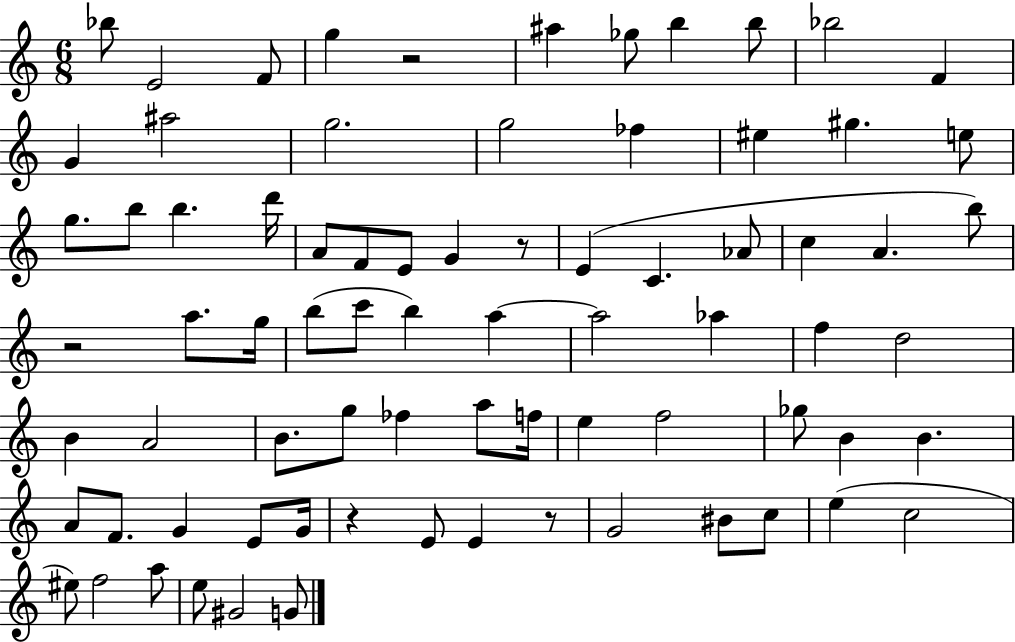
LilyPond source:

{
  \clef treble
  \numericTimeSignature
  \time 6/8
  \key c \major
  bes''8 e'2 f'8 | g''4 r2 | ais''4 ges''8 b''4 b''8 | bes''2 f'4 | \break g'4 ais''2 | g''2. | g''2 fes''4 | eis''4 gis''4. e''8 | \break g''8. b''8 b''4. d'''16 | a'8 f'8 e'8 g'4 r8 | e'4( c'4. aes'8 | c''4 a'4. b''8) | \break r2 a''8. g''16 | b''8( c'''8 b''4) a''4~ | a''2 aes''4 | f''4 d''2 | \break b'4 a'2 | b'8. g''8 fes''4 a''8 f''16 | e''4 f''2 | ges''8 b'4 b'4. | \break a'8 f'8. g'4 e'8 g'16 | r4 e'8 e'4 r8 | g'2 bis'8 c''8 | e''4( c''2 | \break eis''8) f''2 a''8 | e''8 gis'2 g'8 | \bar "|."
}